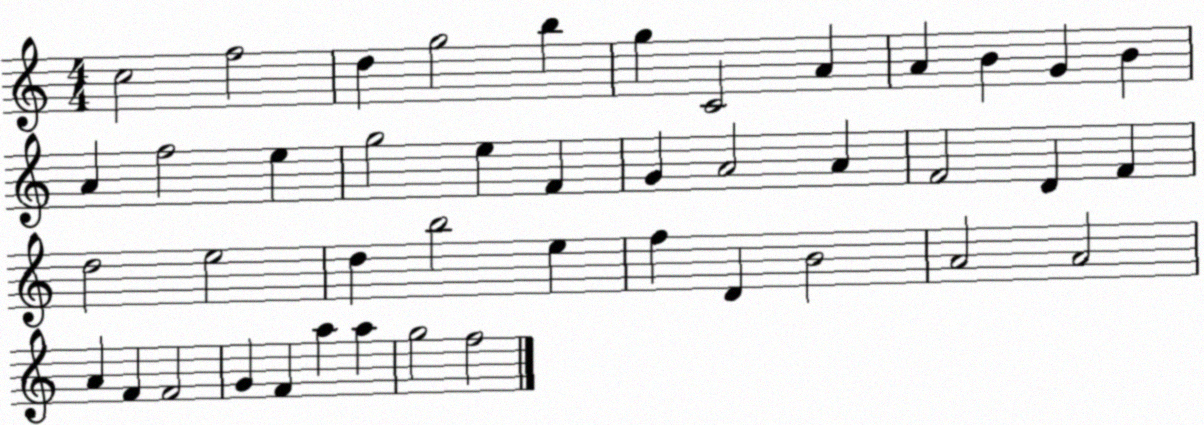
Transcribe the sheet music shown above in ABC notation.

X:1
T:
M:4/4
L:1/8
K:C
c4 f4 | d2 g4 b2 | g2 C4 A2 | A2 B2 G2 B2 |
A2 f4 e2 | g4 e2 F2 | G2 A4 A2 | F4 D2 F2 |
d4 e4 | d2 b4 e2 | f2 D2 B4 | A4 A4 |
A2 F2 F4 | G2 F2 a2 a2 | g4 f4 |]